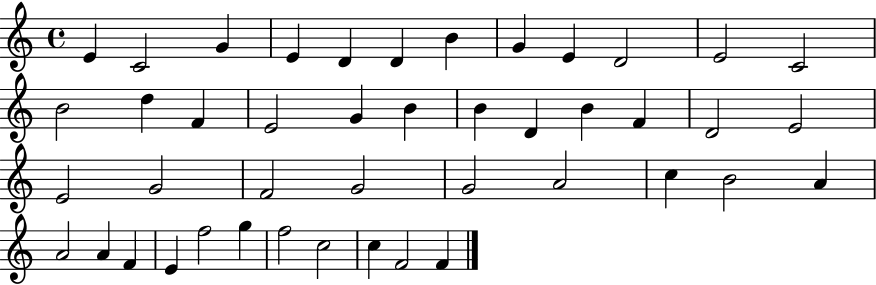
{
  \clef treble
  \time 4/4
  \defaultTimeSignature
  \key c \major
  e'4 c'2 g'4 | e'4 d'4 d'4 b'4 | g'4 e'4 d'2 | e'2 c'2 | \break b'2 d''4 f'4 | e'2 g'4 b'4 | b'4 d'4 b'4 f'4 | d'2 e'2 | \break e'2 g'2 | f'2 g'2 | g'2 a'2 | c''4 b'2 a'4 | \break a'2 a'4 f'4 | e'4 f''2 g''4 | f''2 c''2 | c''4 f'2 f'4 | \break \bar "|."
}